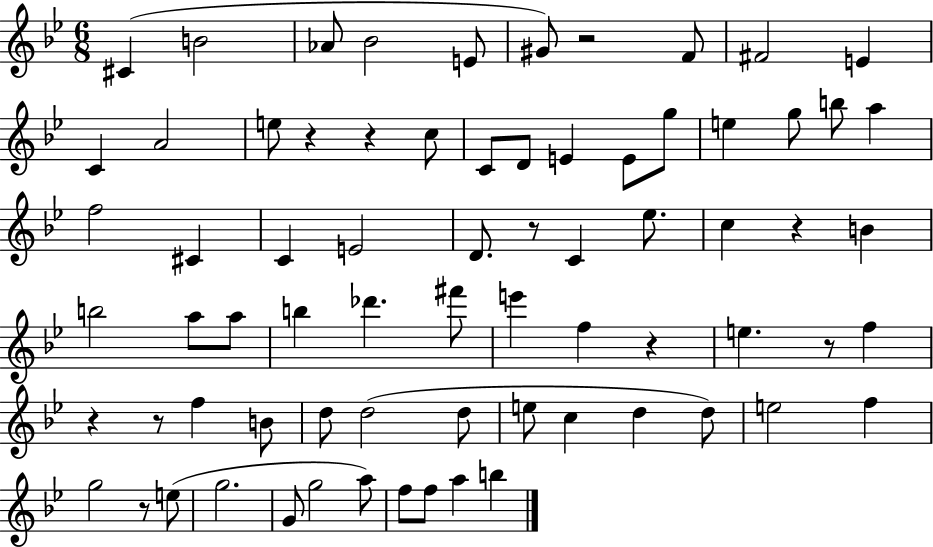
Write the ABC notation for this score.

X:1
T:
M:6/8
L:1/8
K:Bb
(^C2 =B4 | _A B4 =E | ^G) z4 F | ^F4 =E2 |
C2 A4 | =e z2 z2 c | C D =E2 =E g | =e2 g =b a2 |
f4 ^C2 | C2 =E4 | D3/2 z C2 e3/2 | c2 z2 =B2 |
=b4 a a | =b2 _d'3 ^f' | =e'2 f2 z2 | =e3 z f2 |
z2 z f2 =B | d (d4 d | =e c2 d2 d) | =e4 f2 |
g4 z (=e | g6 | G g4 a) | f f a2 =b2 |]